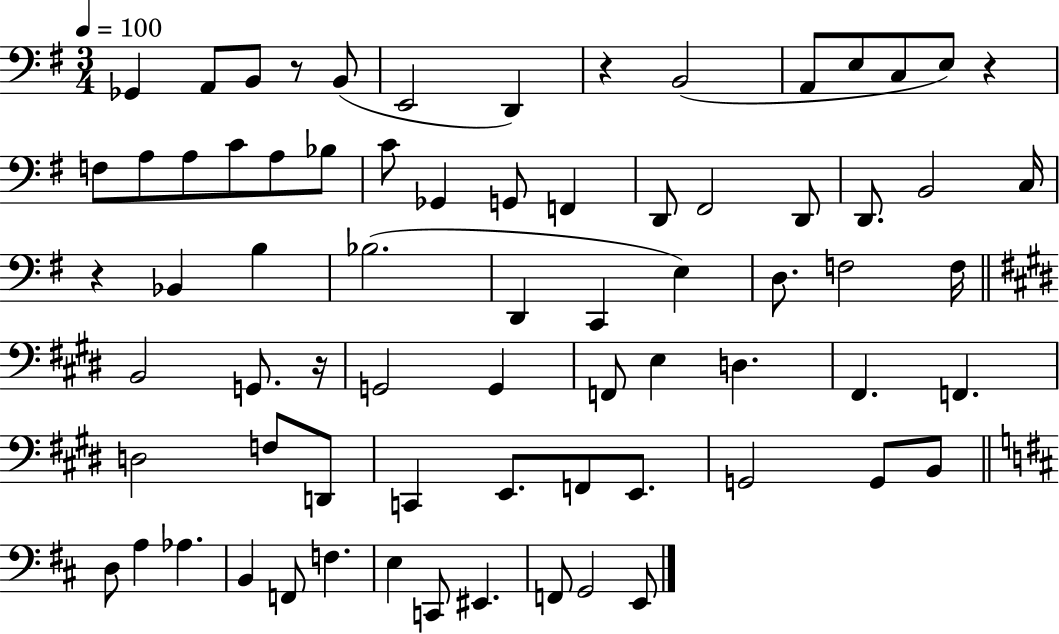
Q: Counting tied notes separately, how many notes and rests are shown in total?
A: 72